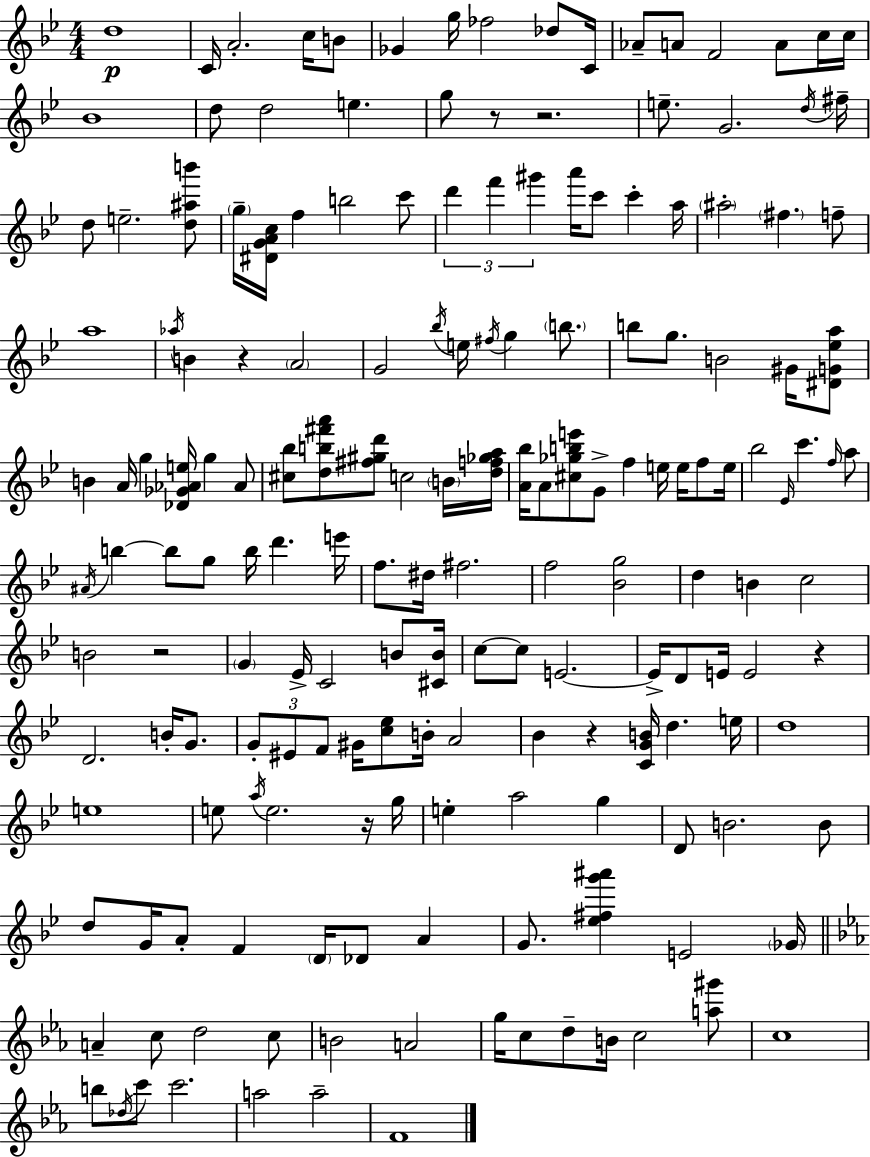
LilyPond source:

{
  \clef treble
  \numericTimeSignature
  \time 4/4
  \key bes \major
  d''1\p | c'16 a'2.-. c''16 b'8 | ges'4 g''16 fes''2 des''8 c'16 | aes'8-- a'8 f'2 a'8 c''16 c''16 | \break bes'1 | d''8 d''2 e''4. | g''8 r8 r2. | e''8.-- g'2. \acciaccatura { d''16 } fis''16-- | \break d''8 e''2.-- <d'' ais'' b'''>8 | \parenthesize g''16-- <dis' g' a' c''>16 f''4 b''2 c'''8 | \tuplet 3/2 { d'''4 f'''4 gis'''4 } a'''16 c'''8 c'''4-. a''16 | \parenthesize ais''2-. \parenthesize fis''4. f''8-- | \break a''1 | \acciaccatura { aes''16 } b'4 r4 \parenthesize a'2 | g'2 \acciaccatura { bes''16 } e''16 \acciaccatura { fis''16 } g''4 \parenthesize b''8. | b''8 g''8. b'2 gis'16 <dis' g' ees'' a''>8 | \break b'4 a'16 g''4 <des' ges' aes' e''>16 g''4 aes'8 | <cis'' bes''>8 <d'' b'' fis''' a'''>8 <fis'' gis'' d'''>8 c''2 \parenthesize b'16 <d'' f'' ges'' a''>16 | <a' bes''>16 a'8 <cis'' ges'' b'' e'''>8 g'8-> f''4 e''16 e''16 f''8 e''16 | bes''2 \grace { ees'16 } c'''4. \grace { f''16 } a''8 | \break \acciaccatura { ais'16 } b''4~ b''8 g''8 b''16 d'''4. e'''16 | f''8. dis''16 fis''2. | f''2 <bes' g''>2 | d''4 b'4 c''2 | \break b'2 r2 | \parenthesize g'4 ees'16-> c'2 b'8 <cis' b'>16 | c''8~ c''8 e'2.~ | e'16-> d'8 e'16 e'2 r4 | \break d'2. b'16-. g'8. | \tuplet 3/2 { g'8-. eis'8 f'8 } gis'16 <c'' ees''>8 b'16-. a'2 | bes'4 r4 <c' g' b'>16 d''4. e''16 | d''1 | \break e''1 | e''8 \acciaccatura { a''16 } e''2. r16 g''16 | e''4-. a''2 g''4 | d'8 b'2. b'8 | \break d''8 g'16 a'8-. f'4 \parenthesize d'16 des'8 a'4 | g'8. <ees'' fis'' g''' ais'''>4 e'2 \parenthesize ges'16 | \bar "||" \break \key ees \major a'4-- c''8 d''2 c''8 | b'2 a'2 | g''16 c''8 d''8-- b'16 c''2 <a'' gis'''>8 | c''1 | \break b''8 \acciaccatura { des''16 } c'''8 c'''2. | a''2 a''2-- | f'1 | \bar "|."
}